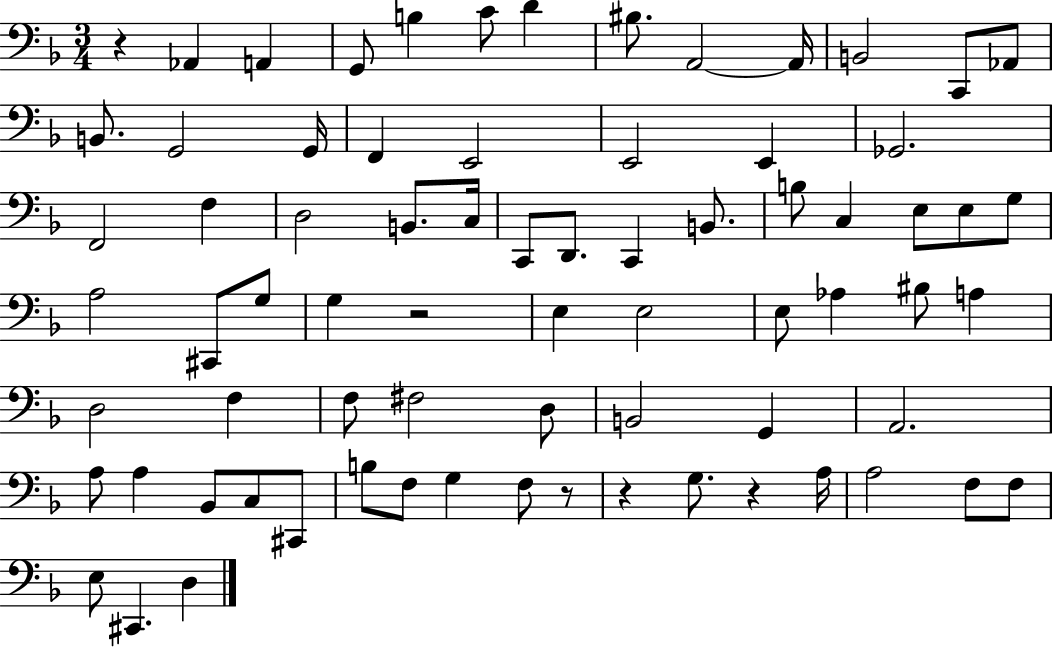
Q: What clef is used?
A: bass